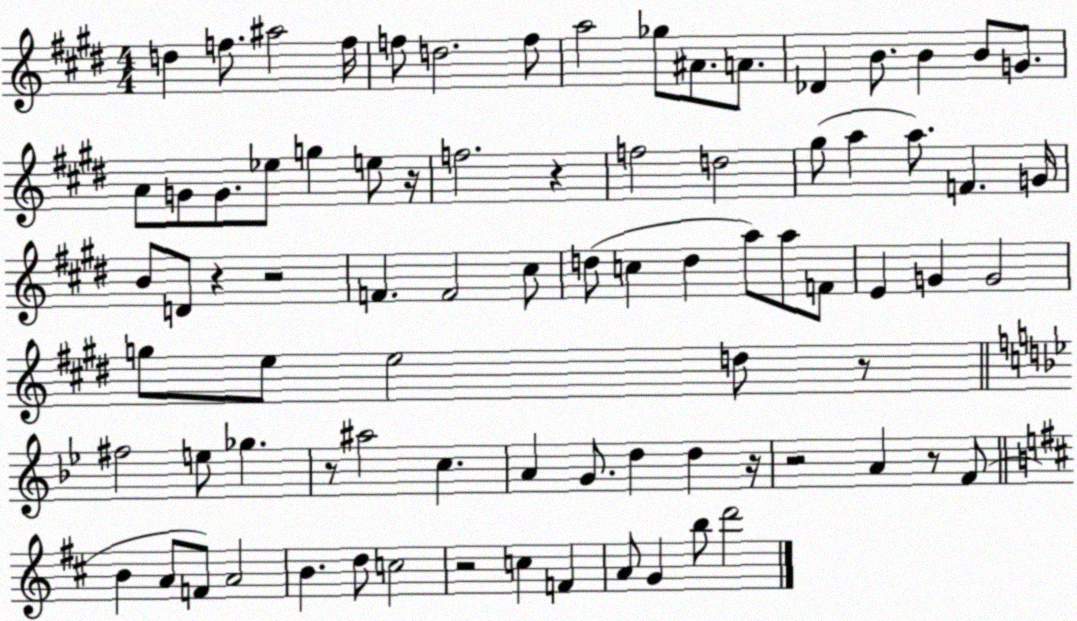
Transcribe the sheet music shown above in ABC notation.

X:1
T:
M:4/4
L:1/8
K:E
=d2 =f3/2 ^a4 =f/2 | =f =d6 =f | a4 _g ^A3/2 =A3/2 | _D2 B3/2 B2 B =G3/2 |
A =G =G3/2 _e =g2 =e z/2 | =f6 z2 | =f4 =d4 | (g a2 a3/2) =F3 =G/2 |
B =D z2 z4 | =F3 =F4 c | (=d =c2 =d2 a) a =F | E2 =G2 =G4 |
=g e e4 =d z ||
K:Bb
^f4 =e _g3 | z ^a4 c3 | A2 G3/2 d2 d2 z/2 | z4 A2 z (F ||
K:Bm
B2 A =F) A4 | B3 d =c4 | z4 =c2 =F2 | A G2 b d'4 |]